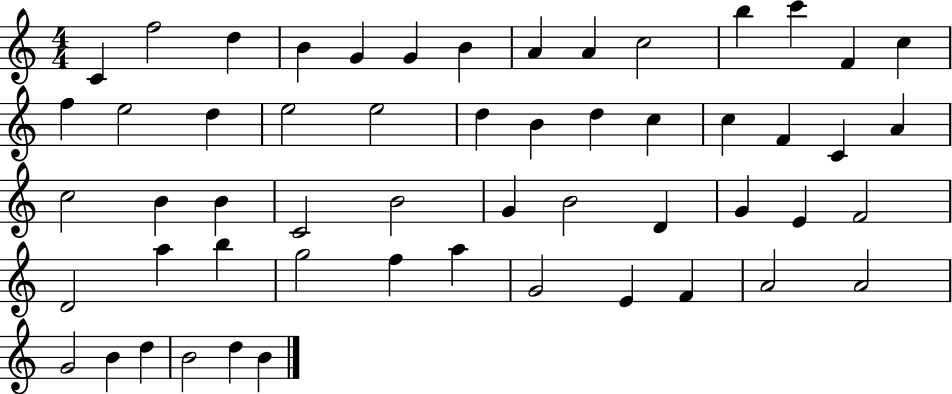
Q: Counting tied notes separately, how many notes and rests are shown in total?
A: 55